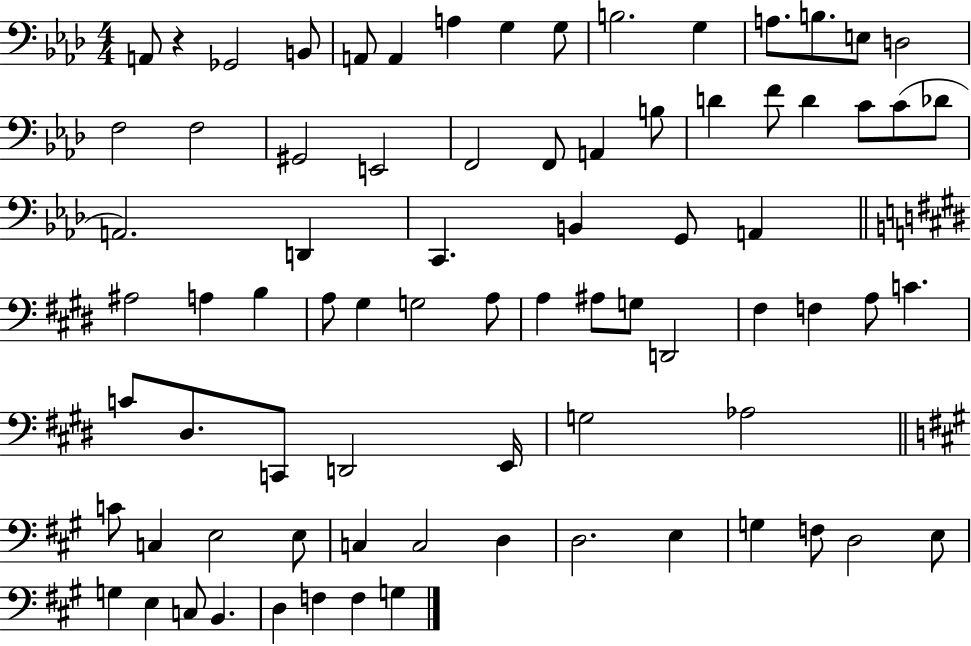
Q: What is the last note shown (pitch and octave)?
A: G3